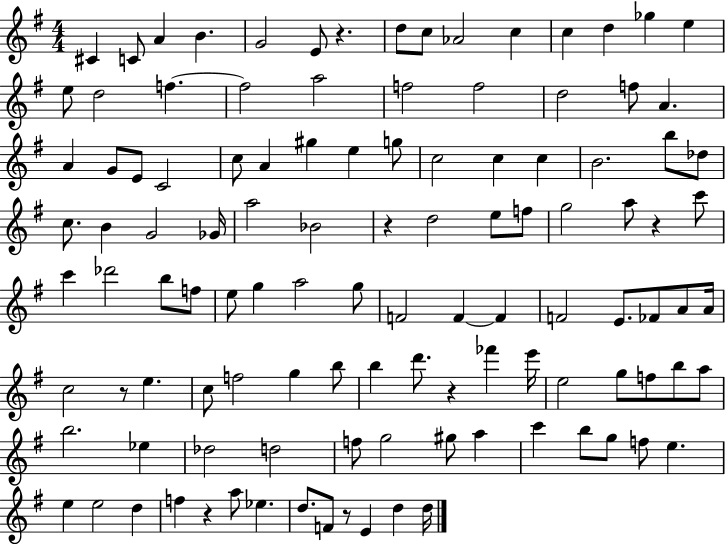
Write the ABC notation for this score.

X:1
T:
M:4/4
L:1/8
K:G
^C2 =C A2 B3 | G4 E z3 | d c _A4 c2 | c2 d2 _g2 e2 |
e d4 =f3- | =f4 a4 | =f4 =f4 | d4 =f A3 |
A2 G E C4 | c A2 ^g2 e2 =g | c4 c2 c2 | B6 b _d |
c3/2 B2 G4 _G/2 | a4 _B4 | z2 d4 e =f | g4 a z2 c' |
c'2 _d'4 b =f | e g2 a4 g | =F4 =F2- =F2 | =F4 E3/2 _F A A/2 |
c4 z e3 | c =f4 g2 b | b2 d'3/2 z2 _f'2 e'/2 | e4 g =f b a |
b6 _e2 | _d4 =d4 | =f g4 ^g a2 | c'2 b g =f e3 |
e2 e4 d2 | =f2 z2 a _e3 | d3/2 =F z E2 d2 d/2 |]